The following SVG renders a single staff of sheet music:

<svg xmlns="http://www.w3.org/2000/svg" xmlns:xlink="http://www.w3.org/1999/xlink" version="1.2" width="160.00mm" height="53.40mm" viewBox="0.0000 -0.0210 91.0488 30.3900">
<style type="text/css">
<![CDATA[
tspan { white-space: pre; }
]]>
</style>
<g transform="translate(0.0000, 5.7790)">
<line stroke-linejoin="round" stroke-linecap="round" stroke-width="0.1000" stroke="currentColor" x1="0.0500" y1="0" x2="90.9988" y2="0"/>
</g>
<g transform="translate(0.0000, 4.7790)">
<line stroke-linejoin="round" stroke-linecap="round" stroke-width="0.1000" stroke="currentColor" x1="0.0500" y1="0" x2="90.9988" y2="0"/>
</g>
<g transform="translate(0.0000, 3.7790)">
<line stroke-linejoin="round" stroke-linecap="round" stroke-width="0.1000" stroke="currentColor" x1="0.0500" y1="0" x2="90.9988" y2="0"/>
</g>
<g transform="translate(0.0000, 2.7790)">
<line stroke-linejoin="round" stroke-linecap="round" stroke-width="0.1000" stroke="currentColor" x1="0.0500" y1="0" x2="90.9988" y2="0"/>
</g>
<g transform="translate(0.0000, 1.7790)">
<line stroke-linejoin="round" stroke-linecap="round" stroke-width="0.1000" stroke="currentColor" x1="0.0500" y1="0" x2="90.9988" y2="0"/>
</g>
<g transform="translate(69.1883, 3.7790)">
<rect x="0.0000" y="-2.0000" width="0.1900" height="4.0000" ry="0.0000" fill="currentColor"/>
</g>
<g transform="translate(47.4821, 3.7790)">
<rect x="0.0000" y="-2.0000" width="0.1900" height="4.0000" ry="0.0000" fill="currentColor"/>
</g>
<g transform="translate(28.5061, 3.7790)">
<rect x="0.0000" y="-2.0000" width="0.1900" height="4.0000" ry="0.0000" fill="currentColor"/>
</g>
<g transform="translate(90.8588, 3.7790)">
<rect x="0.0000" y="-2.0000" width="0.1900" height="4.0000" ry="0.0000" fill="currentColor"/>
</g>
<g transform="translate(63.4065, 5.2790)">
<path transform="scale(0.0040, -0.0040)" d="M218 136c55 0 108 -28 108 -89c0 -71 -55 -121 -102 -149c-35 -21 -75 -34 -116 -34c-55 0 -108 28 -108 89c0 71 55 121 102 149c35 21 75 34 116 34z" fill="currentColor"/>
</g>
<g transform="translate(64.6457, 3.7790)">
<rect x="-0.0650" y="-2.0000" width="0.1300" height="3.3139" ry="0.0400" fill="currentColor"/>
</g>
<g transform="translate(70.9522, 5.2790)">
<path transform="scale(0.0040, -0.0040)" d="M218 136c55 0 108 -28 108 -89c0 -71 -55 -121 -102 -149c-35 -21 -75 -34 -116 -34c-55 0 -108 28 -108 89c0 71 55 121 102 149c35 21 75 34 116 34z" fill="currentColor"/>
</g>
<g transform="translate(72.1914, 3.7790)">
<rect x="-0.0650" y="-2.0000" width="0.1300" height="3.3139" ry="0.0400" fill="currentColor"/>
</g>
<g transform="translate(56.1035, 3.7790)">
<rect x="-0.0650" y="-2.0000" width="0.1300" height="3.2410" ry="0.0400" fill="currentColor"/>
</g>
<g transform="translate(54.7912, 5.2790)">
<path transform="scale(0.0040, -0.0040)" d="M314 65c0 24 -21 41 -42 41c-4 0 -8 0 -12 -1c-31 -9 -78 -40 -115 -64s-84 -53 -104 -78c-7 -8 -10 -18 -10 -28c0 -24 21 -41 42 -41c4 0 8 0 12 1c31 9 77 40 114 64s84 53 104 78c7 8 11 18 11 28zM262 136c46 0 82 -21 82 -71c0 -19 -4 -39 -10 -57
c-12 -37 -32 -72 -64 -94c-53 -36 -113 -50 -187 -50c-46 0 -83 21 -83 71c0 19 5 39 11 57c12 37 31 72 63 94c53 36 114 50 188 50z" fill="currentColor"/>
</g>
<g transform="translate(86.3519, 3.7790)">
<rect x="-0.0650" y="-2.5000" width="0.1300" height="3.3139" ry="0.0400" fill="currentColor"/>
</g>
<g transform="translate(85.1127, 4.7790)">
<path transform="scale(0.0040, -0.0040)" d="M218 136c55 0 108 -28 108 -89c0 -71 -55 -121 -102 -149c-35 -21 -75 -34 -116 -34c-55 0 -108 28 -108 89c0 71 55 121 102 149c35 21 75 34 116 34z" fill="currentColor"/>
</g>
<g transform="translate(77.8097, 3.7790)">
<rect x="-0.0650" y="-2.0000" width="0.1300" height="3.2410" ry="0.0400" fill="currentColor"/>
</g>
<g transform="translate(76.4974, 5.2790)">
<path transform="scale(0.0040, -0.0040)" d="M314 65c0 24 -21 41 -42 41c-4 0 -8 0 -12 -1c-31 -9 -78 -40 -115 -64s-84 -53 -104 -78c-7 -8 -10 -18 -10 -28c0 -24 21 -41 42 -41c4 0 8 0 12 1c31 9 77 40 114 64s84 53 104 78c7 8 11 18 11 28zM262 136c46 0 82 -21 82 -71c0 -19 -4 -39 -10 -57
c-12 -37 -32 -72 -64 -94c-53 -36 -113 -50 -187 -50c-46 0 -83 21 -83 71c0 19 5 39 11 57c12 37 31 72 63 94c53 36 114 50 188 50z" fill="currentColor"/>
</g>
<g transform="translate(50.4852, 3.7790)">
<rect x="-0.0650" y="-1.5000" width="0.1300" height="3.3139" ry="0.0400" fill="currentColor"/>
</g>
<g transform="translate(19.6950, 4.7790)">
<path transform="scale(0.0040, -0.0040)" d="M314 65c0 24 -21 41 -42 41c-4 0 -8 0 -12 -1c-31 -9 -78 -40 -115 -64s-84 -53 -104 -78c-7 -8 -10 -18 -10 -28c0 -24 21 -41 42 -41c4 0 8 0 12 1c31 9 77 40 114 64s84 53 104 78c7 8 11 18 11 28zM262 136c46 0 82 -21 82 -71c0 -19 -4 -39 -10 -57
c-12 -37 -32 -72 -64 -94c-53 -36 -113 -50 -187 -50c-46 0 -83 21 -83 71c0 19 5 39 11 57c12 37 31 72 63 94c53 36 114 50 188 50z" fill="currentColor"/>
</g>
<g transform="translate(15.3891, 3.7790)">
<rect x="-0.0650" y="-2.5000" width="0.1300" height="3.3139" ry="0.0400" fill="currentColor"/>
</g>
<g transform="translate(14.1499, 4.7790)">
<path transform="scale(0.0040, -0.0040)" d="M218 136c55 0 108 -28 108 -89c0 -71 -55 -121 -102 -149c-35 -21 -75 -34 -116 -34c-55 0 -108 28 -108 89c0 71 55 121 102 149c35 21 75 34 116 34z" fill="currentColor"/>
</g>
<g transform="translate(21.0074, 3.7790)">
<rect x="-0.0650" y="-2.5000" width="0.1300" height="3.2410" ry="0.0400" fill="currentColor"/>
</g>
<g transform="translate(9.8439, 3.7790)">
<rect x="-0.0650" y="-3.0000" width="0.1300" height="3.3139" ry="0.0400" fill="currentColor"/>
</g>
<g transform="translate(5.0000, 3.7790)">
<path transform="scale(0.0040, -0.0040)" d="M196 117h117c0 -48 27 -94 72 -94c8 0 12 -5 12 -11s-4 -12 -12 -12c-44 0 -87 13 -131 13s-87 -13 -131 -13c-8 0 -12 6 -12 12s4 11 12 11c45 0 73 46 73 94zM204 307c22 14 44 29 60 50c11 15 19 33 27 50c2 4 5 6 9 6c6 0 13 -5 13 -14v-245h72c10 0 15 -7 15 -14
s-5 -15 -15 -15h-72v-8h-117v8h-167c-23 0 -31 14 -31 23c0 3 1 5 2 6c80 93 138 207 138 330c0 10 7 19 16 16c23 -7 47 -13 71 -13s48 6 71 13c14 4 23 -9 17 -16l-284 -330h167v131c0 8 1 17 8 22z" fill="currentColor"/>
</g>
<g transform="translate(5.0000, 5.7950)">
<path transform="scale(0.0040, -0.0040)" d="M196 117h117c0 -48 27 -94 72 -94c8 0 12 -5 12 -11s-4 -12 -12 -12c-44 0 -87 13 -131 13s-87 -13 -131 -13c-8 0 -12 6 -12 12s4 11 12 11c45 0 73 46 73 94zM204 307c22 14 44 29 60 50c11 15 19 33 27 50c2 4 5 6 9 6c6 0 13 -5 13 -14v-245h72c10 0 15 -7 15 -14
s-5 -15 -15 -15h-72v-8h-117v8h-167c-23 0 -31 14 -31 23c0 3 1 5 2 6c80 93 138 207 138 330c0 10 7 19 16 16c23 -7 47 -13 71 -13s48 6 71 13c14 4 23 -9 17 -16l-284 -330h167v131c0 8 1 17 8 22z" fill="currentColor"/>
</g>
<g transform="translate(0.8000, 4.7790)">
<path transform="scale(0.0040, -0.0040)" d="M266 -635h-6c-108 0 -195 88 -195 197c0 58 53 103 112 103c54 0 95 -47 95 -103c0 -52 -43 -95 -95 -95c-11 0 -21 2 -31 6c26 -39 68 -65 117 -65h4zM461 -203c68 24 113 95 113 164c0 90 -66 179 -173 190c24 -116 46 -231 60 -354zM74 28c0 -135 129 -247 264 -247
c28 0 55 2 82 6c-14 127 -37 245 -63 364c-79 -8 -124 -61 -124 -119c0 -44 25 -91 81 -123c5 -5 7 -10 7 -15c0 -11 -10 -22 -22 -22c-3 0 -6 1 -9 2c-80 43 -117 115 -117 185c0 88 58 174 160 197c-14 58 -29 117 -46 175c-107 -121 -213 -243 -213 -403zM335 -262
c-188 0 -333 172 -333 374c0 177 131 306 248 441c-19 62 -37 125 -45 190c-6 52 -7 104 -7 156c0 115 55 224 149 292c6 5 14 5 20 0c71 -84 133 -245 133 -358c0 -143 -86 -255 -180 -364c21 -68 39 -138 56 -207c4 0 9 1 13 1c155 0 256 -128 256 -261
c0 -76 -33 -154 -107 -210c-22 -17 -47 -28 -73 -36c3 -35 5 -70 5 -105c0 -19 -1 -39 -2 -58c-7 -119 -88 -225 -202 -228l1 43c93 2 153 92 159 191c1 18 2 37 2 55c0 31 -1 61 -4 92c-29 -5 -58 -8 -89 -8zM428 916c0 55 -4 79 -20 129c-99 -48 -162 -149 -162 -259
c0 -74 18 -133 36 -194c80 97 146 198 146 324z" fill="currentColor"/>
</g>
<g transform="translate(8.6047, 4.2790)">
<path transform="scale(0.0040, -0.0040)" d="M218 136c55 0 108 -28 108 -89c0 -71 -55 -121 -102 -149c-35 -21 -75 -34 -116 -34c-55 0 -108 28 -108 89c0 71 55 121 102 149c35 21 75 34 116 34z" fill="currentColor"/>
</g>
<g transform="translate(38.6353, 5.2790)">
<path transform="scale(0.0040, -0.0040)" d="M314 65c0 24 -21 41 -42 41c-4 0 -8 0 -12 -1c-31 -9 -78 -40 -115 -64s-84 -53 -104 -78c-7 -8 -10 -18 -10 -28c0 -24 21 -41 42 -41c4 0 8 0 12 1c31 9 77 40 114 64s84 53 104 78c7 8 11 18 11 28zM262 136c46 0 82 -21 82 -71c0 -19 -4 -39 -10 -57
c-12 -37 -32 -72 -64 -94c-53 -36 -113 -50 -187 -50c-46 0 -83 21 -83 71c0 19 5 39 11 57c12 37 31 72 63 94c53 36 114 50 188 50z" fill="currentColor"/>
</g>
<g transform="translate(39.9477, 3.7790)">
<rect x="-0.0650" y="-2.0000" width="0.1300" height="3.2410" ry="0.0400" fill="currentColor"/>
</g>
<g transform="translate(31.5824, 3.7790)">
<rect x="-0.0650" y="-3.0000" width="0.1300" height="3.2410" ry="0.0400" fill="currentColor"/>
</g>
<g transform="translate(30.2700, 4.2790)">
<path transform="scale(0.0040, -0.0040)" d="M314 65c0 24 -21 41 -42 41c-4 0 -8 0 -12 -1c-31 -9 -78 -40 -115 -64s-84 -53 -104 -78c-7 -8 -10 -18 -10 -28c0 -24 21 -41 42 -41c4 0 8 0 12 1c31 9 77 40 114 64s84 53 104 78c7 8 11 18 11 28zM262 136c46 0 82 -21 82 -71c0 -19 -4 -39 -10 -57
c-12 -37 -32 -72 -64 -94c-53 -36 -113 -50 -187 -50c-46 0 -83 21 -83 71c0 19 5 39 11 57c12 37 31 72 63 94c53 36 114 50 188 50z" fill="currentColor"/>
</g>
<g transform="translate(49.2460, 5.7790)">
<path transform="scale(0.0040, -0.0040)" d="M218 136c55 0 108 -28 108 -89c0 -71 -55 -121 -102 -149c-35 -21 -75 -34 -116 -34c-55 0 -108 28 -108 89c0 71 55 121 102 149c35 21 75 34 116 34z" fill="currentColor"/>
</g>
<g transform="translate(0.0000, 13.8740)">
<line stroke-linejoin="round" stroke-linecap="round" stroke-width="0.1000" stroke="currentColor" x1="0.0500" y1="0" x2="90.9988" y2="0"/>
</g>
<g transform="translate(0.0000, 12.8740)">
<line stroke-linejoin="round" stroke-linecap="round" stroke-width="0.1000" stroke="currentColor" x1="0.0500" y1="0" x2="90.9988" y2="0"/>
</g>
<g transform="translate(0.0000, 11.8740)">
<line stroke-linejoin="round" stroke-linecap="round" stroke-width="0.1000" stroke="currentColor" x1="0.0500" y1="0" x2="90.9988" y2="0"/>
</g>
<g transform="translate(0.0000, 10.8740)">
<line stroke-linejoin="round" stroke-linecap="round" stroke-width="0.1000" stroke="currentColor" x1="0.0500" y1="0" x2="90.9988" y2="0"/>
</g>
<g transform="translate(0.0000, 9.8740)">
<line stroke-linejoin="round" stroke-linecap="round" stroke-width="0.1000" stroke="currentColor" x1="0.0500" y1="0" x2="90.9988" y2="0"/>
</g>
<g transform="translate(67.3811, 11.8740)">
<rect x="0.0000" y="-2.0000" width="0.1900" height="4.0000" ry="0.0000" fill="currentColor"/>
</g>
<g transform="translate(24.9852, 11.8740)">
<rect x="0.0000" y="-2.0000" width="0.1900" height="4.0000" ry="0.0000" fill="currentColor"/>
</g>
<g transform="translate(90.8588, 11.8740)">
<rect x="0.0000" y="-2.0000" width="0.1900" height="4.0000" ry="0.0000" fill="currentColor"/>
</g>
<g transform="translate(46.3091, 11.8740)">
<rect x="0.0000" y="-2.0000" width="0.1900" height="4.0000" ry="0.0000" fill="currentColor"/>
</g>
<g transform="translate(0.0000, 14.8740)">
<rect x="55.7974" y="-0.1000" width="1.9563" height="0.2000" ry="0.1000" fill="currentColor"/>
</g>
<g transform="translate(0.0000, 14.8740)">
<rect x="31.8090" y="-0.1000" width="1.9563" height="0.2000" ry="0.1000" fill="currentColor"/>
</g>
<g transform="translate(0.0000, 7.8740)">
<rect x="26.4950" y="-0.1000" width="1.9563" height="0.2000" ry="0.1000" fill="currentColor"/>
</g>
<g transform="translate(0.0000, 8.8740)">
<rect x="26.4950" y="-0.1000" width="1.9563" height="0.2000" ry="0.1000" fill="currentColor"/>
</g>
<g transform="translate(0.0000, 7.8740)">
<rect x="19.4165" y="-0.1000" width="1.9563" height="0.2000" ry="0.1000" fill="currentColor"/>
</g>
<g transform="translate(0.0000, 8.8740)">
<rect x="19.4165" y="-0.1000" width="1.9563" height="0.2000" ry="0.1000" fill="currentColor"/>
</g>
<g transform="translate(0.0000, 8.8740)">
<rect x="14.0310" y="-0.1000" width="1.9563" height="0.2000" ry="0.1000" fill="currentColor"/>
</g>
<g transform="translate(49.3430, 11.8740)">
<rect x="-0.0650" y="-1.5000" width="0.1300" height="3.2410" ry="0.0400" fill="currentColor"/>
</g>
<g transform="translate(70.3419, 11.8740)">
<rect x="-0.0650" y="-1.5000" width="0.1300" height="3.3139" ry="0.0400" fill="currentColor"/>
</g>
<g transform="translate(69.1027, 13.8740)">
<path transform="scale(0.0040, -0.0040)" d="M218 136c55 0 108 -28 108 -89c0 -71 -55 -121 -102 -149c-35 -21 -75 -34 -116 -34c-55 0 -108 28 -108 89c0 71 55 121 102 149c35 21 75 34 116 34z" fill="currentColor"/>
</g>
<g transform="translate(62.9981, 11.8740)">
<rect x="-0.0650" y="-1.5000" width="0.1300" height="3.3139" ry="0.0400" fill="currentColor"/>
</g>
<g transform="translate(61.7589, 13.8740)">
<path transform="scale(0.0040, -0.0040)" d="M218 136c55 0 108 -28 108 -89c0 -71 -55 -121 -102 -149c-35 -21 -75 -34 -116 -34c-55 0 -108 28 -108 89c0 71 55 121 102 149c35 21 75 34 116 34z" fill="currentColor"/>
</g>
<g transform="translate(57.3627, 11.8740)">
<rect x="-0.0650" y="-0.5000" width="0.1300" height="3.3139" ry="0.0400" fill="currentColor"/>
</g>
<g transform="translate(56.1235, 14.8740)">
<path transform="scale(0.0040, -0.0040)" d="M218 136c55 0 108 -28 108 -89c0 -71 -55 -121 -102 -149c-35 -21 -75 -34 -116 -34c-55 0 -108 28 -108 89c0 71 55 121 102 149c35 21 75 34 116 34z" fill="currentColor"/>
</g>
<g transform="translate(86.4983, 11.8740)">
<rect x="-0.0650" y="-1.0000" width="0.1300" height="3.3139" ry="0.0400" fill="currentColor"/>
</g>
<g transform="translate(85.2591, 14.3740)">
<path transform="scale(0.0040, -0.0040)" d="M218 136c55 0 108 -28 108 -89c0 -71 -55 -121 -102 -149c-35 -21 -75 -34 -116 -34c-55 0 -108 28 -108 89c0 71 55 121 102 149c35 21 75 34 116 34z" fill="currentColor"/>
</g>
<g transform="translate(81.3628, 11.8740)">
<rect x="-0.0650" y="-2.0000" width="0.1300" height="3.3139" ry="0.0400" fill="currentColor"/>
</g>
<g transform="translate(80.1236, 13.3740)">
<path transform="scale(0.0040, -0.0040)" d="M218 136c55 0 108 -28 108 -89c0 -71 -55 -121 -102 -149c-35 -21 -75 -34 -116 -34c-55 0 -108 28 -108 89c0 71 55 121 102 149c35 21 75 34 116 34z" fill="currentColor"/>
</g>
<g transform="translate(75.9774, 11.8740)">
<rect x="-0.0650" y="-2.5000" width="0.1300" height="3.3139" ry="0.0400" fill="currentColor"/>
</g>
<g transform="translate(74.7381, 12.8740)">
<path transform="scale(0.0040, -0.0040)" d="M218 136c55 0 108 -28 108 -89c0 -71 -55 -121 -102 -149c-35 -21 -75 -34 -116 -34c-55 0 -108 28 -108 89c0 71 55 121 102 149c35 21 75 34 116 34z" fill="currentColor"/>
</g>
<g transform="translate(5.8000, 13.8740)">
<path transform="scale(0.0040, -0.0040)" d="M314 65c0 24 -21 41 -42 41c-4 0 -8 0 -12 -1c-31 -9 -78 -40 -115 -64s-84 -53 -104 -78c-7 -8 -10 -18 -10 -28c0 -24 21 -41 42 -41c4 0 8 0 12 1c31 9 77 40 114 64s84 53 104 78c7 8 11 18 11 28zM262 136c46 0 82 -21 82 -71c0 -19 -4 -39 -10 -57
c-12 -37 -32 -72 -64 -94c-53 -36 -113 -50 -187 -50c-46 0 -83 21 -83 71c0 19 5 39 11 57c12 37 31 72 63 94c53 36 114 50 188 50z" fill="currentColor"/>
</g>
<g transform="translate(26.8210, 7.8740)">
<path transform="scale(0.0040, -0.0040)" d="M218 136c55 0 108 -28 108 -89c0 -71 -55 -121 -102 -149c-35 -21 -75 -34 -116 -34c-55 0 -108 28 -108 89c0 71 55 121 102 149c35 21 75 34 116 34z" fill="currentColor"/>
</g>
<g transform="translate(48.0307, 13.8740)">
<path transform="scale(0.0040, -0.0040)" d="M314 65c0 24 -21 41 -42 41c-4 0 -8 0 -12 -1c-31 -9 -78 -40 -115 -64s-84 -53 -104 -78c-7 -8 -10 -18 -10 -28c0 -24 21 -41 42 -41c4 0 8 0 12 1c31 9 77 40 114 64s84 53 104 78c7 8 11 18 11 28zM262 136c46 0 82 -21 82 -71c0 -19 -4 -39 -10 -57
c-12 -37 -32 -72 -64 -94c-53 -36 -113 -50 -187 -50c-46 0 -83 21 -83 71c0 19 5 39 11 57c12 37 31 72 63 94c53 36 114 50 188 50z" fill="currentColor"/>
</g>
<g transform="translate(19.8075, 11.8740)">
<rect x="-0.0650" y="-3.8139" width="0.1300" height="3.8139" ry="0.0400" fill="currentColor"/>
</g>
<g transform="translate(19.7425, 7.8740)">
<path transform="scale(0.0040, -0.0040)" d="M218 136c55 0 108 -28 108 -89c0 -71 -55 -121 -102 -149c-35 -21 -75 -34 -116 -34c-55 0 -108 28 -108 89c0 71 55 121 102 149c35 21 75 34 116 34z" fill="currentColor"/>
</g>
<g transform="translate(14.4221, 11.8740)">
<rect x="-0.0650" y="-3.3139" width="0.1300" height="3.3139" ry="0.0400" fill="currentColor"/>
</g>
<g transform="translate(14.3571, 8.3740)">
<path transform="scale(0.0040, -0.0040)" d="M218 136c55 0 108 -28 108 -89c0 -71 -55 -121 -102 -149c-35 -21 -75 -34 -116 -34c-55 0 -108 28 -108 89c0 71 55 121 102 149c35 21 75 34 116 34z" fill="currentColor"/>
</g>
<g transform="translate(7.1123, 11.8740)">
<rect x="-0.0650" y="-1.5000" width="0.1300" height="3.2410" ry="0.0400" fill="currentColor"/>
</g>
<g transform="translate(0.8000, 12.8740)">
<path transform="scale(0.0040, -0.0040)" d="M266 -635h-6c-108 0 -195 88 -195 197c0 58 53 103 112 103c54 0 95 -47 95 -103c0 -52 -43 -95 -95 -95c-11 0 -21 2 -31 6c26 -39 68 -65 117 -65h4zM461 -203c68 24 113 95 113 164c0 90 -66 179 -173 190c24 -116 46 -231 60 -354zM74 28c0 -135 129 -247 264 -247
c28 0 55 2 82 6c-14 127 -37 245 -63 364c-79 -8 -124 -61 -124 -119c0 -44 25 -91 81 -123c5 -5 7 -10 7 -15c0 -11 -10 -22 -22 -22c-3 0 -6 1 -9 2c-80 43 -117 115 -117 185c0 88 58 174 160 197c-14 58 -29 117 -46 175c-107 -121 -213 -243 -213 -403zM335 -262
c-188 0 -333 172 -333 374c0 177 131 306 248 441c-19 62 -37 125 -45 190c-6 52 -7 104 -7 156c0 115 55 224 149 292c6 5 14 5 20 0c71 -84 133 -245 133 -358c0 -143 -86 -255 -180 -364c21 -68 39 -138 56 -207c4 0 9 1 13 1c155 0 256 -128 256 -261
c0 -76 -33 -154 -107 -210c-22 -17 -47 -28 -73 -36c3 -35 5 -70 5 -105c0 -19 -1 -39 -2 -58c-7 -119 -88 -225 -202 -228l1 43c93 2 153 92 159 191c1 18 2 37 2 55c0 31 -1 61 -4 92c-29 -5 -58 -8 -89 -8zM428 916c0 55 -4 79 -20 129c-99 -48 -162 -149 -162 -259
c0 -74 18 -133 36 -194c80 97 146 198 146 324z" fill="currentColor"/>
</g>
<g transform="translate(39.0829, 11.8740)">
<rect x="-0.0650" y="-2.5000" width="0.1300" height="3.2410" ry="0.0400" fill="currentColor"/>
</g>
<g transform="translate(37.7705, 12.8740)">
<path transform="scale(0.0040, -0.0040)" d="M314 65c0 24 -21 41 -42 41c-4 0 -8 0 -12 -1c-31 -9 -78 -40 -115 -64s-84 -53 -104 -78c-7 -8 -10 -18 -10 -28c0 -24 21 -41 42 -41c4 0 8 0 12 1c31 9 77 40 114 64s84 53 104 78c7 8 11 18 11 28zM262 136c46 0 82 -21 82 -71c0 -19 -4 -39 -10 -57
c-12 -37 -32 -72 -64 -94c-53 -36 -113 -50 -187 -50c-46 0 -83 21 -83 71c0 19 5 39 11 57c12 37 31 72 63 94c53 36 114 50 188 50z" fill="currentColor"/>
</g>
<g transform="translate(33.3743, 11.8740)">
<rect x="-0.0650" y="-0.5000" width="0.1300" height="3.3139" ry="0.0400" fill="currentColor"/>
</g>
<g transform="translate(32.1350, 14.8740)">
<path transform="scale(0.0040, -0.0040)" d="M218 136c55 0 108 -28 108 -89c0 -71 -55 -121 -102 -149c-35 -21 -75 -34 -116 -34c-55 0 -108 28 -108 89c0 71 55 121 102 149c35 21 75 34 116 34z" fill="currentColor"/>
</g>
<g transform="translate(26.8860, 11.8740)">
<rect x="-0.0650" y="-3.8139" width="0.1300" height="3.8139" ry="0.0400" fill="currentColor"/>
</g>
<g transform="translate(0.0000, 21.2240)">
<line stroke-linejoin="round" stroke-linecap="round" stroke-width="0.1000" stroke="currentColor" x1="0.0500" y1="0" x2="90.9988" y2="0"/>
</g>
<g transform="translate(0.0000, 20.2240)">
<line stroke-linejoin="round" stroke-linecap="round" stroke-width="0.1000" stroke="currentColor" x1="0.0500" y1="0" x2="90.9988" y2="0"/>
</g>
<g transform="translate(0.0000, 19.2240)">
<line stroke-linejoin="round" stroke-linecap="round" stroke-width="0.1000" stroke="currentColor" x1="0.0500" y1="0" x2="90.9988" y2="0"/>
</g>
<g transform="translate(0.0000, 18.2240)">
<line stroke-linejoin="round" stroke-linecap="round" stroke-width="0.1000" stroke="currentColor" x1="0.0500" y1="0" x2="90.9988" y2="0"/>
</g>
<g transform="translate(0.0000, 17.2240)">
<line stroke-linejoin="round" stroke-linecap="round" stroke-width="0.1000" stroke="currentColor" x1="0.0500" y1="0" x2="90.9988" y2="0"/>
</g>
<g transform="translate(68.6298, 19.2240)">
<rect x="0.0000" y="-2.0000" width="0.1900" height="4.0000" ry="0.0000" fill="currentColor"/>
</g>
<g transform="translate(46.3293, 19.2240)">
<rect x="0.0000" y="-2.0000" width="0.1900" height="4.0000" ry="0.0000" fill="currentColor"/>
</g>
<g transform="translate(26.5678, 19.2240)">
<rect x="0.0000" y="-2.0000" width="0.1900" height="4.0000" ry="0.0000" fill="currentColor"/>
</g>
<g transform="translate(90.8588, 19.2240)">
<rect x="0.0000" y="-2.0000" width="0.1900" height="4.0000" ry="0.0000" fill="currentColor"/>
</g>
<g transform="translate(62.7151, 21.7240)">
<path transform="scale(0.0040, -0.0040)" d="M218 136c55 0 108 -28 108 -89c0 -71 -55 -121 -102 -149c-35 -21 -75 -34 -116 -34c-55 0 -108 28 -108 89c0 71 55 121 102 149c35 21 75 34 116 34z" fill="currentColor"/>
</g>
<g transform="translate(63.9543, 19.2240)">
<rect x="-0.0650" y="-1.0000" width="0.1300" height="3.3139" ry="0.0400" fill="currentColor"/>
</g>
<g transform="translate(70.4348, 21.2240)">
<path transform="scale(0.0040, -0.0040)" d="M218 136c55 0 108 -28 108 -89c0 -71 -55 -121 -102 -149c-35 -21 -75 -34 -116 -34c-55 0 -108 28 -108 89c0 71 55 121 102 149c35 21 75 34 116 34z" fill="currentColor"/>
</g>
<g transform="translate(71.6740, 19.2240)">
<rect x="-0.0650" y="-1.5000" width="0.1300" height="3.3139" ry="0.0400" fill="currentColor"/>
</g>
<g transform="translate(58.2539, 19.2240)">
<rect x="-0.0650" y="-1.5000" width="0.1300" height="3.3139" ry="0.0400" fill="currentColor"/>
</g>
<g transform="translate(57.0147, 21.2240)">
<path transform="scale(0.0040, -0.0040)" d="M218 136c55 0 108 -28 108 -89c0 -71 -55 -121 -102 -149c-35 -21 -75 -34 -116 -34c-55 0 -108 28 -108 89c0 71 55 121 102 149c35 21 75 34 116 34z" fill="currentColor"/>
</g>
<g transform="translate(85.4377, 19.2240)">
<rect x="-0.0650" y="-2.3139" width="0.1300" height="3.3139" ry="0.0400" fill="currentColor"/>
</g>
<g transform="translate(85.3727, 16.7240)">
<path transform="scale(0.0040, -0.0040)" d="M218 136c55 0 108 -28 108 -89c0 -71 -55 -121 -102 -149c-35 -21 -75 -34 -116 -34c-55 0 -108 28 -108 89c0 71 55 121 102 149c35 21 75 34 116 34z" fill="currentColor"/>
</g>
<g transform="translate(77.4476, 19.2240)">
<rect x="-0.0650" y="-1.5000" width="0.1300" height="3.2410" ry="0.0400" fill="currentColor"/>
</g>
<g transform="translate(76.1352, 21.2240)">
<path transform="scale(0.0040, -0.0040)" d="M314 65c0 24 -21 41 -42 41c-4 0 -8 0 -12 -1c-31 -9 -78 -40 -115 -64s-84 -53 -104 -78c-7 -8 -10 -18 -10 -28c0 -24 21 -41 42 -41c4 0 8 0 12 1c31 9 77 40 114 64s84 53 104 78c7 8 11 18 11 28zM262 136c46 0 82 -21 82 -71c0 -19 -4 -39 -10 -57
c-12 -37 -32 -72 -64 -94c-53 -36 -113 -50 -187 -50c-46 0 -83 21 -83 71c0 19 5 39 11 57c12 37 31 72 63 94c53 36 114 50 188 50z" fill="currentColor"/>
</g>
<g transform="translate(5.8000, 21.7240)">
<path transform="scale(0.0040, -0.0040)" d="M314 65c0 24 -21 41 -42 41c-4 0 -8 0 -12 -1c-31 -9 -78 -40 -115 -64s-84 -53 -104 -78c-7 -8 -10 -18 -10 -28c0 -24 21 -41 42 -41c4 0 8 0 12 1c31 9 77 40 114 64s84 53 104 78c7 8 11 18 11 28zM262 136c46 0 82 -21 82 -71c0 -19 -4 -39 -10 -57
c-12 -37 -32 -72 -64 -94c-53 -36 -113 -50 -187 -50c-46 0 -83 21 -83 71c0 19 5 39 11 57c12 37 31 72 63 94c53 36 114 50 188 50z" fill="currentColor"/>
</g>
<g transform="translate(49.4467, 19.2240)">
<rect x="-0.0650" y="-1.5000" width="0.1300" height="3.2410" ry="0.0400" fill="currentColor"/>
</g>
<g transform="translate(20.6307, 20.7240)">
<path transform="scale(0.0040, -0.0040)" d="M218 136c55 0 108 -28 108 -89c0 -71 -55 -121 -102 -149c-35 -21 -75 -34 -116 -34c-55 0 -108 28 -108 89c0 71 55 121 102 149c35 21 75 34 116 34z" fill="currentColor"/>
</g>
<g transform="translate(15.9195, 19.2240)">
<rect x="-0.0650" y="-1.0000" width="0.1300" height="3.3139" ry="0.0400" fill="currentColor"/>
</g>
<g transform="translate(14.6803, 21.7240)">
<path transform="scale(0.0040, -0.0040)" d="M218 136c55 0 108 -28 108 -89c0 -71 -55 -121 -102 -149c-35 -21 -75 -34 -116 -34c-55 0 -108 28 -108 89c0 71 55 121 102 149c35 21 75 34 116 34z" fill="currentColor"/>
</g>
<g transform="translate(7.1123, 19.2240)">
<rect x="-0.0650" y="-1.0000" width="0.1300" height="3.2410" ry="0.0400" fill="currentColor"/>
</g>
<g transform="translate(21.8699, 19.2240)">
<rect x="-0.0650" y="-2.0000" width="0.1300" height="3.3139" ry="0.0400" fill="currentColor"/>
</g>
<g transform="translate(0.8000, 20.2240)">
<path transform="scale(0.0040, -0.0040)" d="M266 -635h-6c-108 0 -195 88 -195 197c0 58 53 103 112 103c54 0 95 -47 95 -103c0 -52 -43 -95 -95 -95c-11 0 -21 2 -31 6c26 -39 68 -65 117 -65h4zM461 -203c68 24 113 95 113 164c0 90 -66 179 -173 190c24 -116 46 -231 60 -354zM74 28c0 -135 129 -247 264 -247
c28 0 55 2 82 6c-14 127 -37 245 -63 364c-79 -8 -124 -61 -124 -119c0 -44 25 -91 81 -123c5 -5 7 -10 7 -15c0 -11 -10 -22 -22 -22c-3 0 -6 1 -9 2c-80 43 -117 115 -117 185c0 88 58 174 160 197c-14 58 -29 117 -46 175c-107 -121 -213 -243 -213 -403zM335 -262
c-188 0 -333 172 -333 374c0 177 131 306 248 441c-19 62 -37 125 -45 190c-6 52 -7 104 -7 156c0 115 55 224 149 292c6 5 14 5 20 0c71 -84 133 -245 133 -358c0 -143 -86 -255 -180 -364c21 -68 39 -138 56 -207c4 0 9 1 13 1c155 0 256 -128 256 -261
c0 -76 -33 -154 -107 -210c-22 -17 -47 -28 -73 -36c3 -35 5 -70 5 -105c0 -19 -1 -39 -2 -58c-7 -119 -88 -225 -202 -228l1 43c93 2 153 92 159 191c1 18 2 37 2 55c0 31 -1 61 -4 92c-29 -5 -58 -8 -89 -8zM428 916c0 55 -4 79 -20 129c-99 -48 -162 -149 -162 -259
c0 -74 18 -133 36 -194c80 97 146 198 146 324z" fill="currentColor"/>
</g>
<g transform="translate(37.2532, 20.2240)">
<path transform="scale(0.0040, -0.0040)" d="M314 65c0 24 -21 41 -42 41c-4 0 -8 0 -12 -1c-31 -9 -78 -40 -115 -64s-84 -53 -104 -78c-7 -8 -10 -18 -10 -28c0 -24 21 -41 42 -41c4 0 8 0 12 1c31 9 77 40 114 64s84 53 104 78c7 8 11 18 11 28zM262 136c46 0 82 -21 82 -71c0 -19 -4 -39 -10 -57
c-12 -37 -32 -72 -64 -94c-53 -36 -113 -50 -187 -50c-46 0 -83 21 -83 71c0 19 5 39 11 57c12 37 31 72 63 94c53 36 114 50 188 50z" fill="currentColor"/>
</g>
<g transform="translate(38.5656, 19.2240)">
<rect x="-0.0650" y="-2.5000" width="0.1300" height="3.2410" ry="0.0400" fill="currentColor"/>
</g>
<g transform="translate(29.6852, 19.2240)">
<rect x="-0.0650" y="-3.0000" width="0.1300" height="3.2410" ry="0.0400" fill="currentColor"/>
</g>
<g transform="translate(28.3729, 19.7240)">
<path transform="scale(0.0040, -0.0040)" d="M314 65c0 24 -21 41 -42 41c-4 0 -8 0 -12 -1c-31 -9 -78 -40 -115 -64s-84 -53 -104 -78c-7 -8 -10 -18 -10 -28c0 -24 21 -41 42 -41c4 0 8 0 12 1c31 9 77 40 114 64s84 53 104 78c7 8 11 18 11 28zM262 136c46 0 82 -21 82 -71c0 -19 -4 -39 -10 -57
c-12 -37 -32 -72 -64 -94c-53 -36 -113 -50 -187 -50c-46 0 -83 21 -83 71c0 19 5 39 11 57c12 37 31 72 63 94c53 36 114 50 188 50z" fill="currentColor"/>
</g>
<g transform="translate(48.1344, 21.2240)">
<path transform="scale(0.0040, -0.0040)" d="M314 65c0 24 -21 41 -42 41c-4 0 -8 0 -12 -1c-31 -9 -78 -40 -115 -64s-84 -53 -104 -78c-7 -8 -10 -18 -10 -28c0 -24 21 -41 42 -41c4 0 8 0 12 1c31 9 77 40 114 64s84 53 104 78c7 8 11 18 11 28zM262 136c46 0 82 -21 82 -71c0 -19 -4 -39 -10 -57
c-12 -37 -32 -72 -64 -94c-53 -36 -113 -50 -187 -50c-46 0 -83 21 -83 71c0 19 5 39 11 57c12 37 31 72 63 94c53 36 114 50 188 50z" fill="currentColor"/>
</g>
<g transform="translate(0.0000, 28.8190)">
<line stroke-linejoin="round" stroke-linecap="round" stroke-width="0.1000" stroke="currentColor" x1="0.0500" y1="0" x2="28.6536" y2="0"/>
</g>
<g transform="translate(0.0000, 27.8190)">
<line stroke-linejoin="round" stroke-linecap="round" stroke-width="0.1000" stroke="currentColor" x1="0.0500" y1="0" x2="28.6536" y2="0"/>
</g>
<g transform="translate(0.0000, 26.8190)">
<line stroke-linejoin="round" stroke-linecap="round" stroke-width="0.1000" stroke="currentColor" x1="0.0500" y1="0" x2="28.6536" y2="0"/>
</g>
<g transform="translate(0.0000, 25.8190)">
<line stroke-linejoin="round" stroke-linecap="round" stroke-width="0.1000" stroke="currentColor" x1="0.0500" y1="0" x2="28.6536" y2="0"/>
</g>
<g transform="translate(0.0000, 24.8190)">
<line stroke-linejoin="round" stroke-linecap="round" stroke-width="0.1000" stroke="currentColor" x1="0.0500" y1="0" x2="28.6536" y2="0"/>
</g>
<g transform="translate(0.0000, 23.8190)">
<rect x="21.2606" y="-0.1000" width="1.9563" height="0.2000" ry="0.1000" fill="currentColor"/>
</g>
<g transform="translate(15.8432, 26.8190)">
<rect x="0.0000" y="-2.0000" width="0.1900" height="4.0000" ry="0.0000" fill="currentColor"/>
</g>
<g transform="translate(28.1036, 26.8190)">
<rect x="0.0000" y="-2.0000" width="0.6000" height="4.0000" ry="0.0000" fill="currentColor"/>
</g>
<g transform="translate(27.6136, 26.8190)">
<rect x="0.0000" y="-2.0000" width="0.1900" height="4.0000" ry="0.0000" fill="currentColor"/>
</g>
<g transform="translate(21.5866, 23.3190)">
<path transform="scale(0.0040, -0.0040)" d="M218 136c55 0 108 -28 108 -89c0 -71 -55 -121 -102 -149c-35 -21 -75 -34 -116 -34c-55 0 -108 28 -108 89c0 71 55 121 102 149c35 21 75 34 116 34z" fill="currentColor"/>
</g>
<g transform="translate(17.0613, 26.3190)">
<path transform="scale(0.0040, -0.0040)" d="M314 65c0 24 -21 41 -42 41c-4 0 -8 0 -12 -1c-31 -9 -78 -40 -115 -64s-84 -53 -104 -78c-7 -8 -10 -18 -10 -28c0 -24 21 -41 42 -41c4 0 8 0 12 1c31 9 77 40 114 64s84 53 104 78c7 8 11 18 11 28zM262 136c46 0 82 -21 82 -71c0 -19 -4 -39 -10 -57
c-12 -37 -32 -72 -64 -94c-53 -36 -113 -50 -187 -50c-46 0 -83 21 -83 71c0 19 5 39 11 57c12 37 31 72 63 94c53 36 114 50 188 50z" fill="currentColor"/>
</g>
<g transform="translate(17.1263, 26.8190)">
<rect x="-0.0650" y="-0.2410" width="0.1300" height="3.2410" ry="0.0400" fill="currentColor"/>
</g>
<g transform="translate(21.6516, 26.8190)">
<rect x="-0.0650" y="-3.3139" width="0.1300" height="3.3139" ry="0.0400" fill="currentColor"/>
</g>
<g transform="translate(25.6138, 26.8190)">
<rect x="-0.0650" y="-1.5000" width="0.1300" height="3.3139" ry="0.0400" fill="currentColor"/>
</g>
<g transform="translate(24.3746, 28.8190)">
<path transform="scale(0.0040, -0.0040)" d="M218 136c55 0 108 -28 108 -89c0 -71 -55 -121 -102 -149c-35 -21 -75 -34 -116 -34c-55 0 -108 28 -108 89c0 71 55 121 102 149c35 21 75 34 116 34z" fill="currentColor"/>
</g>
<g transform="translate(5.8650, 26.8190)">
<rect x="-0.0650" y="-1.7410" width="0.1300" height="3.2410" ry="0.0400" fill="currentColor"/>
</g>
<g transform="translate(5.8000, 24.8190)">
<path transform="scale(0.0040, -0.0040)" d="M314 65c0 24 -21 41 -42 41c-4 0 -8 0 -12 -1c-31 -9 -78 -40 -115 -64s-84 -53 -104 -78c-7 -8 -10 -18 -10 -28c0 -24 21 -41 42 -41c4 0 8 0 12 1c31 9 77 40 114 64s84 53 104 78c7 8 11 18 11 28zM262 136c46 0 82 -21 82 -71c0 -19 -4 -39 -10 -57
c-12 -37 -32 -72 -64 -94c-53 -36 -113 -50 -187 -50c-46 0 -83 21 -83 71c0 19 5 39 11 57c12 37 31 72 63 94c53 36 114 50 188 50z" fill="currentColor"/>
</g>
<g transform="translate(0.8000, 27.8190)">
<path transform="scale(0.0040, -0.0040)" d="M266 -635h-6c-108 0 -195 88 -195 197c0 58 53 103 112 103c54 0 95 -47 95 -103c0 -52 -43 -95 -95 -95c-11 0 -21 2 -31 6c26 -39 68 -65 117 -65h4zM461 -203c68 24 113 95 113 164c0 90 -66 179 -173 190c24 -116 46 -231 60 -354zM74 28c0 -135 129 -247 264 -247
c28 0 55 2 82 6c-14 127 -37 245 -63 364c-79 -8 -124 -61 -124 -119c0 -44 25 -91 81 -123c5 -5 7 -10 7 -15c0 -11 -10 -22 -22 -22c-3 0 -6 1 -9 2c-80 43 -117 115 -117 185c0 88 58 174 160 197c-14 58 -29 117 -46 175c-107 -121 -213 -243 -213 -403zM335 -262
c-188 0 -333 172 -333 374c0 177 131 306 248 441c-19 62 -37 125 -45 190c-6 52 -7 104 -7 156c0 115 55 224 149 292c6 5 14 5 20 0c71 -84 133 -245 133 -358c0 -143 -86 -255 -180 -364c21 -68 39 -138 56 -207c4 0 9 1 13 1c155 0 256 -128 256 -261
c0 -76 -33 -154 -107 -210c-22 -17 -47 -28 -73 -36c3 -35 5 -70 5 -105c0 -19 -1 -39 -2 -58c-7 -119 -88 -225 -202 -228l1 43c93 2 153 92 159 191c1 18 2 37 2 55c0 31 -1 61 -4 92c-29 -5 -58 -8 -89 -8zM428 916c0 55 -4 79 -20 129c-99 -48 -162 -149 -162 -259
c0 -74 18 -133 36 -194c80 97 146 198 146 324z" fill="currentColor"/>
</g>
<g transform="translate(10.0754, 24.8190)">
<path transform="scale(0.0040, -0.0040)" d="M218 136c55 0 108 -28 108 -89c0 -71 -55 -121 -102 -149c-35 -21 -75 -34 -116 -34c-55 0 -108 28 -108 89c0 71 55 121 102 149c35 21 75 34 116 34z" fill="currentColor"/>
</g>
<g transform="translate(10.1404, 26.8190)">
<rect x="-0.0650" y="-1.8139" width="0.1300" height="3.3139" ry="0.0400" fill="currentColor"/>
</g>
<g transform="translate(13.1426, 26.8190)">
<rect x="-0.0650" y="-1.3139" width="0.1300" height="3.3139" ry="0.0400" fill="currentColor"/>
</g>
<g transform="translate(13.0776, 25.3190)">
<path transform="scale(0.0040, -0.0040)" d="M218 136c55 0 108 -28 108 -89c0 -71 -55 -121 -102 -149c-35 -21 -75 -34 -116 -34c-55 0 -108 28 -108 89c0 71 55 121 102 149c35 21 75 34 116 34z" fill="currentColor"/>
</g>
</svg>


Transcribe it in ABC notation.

X:1
T:
M:4/4
L:1/8
K:C
A2 G2 G4 | A4 F4 | E2 F4 F2 | F2 F4 G2 |
E4 b2 c'2 | c'2 C2 G4 | E4 C2 E2 | E2 G2 F2 D2 |
D4 D2 F2 | A4 G4 | E4 E2 D2 | E2 E4 g2 |
f4 f2 e2 | c4 b2 E2 |]